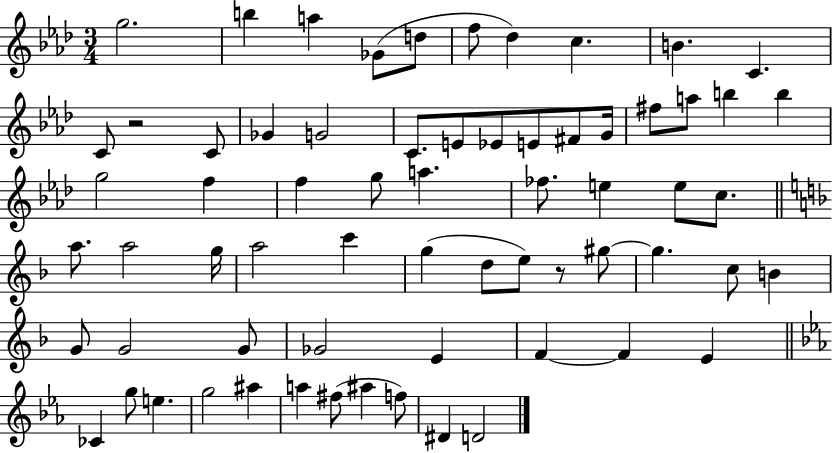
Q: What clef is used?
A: treble